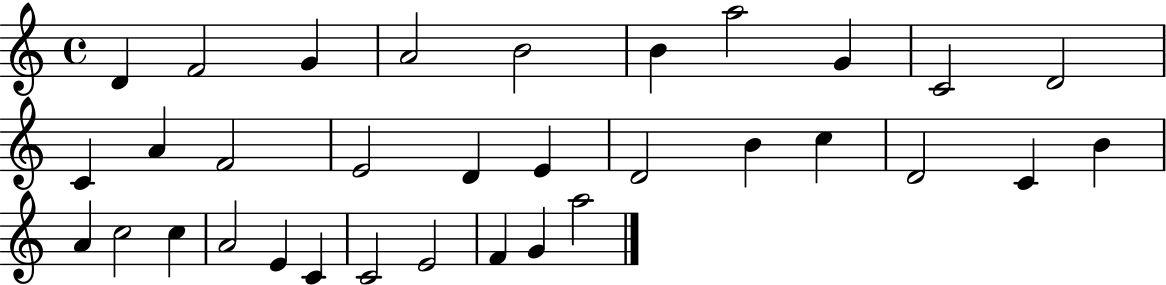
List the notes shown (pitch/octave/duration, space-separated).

D4/q F4/h G4/q A4/h B4/h B4/q A5/h G4/q C4/h D4/h C4/q A4/q F4/h E4/h D4/q E4/q D4/h B4/q C5/q D4/h C4/q B4/q A4/q C5/h C5/q A4/h E4/q C4/q C4/h E4/h F4/q G4/q A5/h